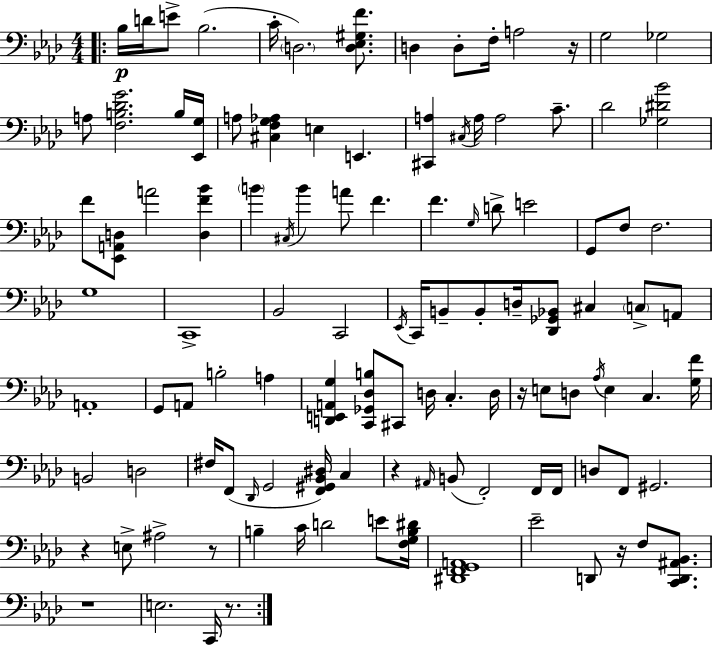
Bb3/s D4/s E4/e Bb3/h. C4/s D3/h. [D3,Eb3,G#3,F4]/e. D3/q D3/e F3/s A3/h R/s G3/h Gb3/h A3/e [F3,B3,Db4,G4]/h. B3/s [Eb2,G3]/s A3/e [C#3,F3,G3,Ab3]/q E3/q E2/q. [C#2,A3]/q {C#3/s} A3/s A3/h C4/e. Db4/h [Gb3,D#4,Bb4]/h F4/e [Eb2,A2,D3]/e A4/h [D3,F4,Bb4]/q B4/q {C#3/s} B4/q A4/e F4/q. F4/q. {G3/s} D4/e E4/h G2/e F3/e F3/h. G3/w C2/w Bb2/h C2/h {Eb2/s} C2/s B2/e B2/e D3/s [Db2,Gb2,Bb2]/e C#3/q C3/e A2/e A2/w G2/e A2/e B3/h A3/q [D2,E2,A2,G3]/q [C2,Gb2,Db3,B3]/e C#2/e D3/s C3/q. D3/s R/s E3/e D3/e {Ab3/s} E3/q C3/q. [G3,F4]/s B2/h D3/h F#3/s F2/e {Db2/s} G2/h [F2,G#2,Bb2,D#3]/s C3/q R/q {A#2/s} B2/e F2/h F2/s F2/s D3/e F2/e G#2/h. R/q E3/e A#3/h R/e B3/q C4/s D4/h E4/e [F3,G3,B3,D#4]/s [D#2,F2,G2,A2]/w Eb4/h D2/e R/s F3/e [C2,D2,A#2,Bb2]/e. R/w E3/h. C2/s R/e.